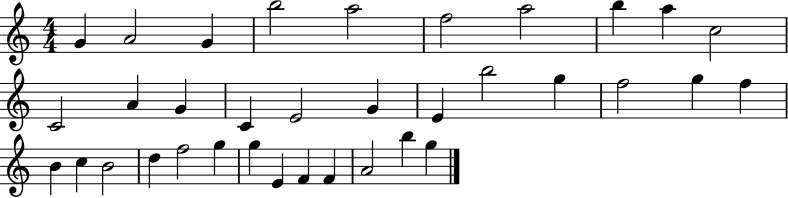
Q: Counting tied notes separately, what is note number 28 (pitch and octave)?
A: G5